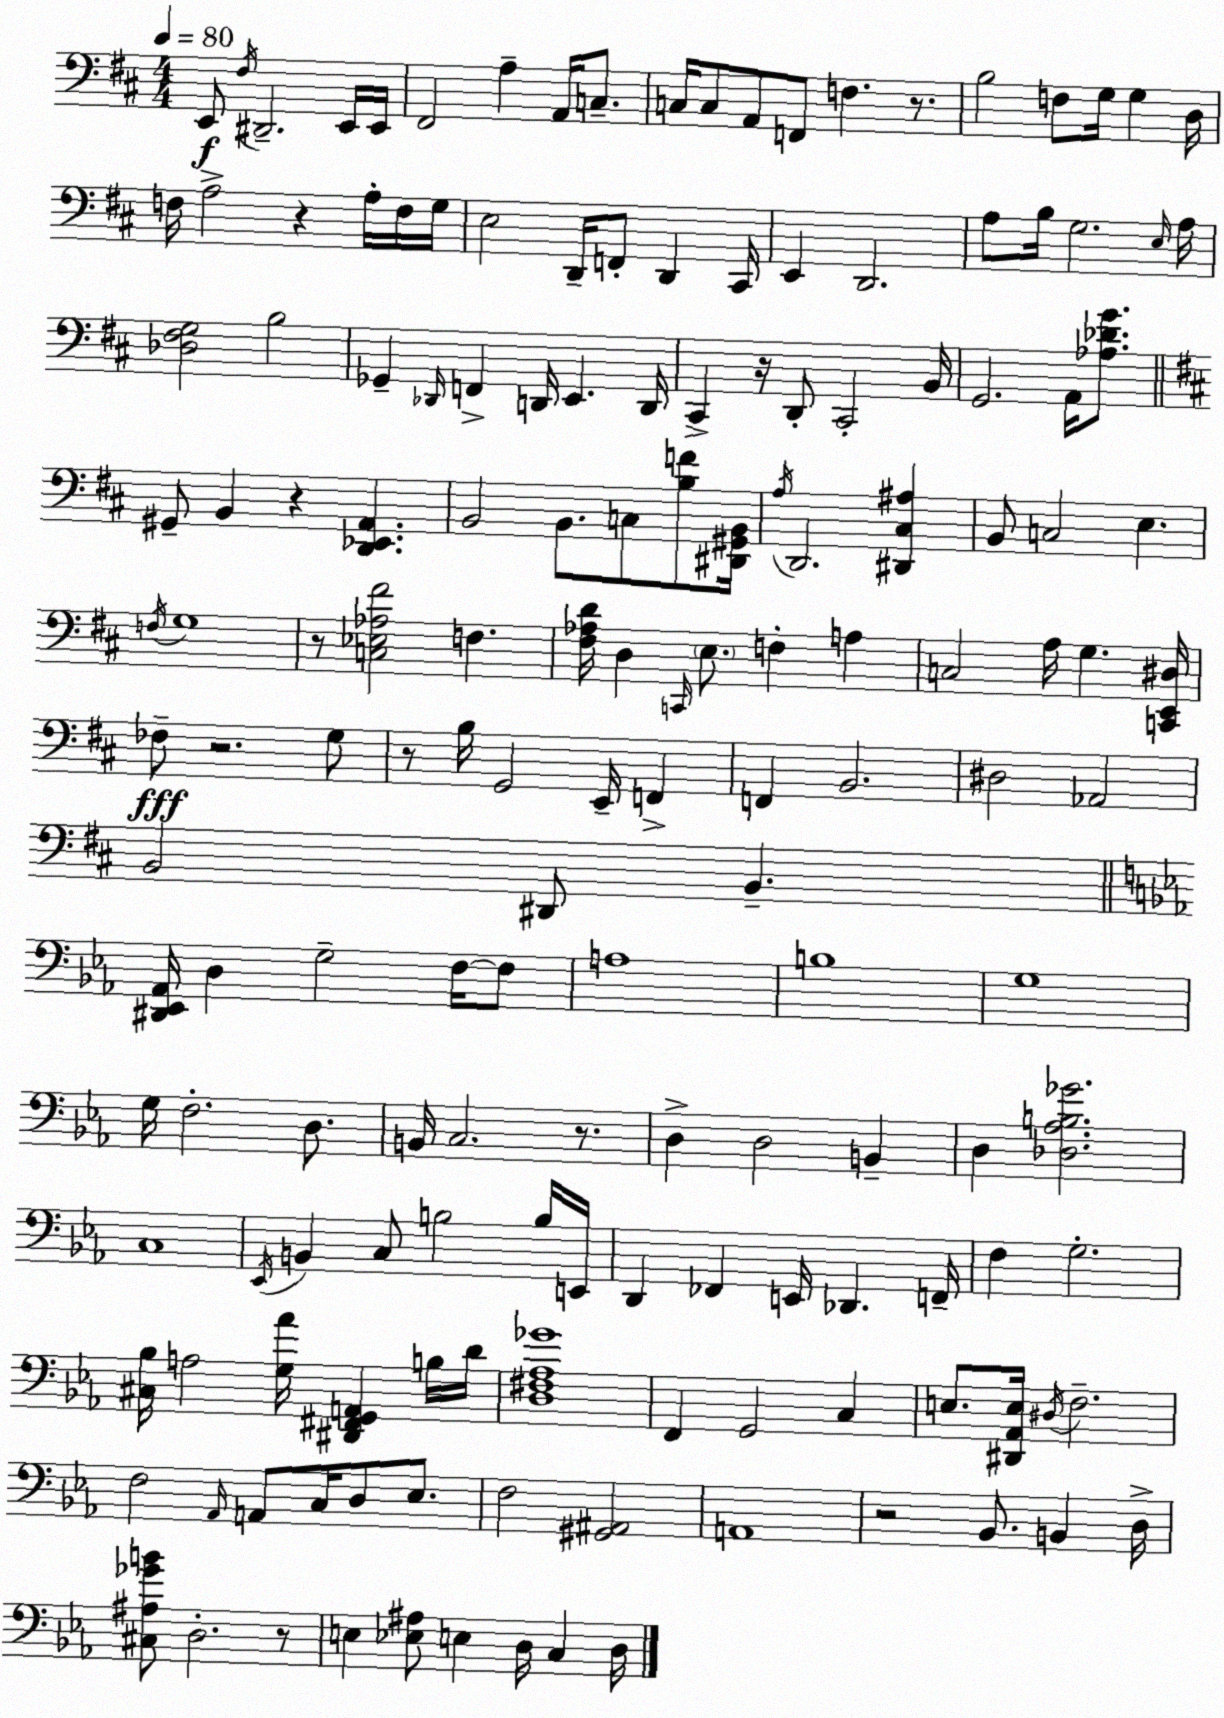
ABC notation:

X:1
T:
M:4/4
L:1/8
Q:1/4=80
K:D clef=bass
!f!E,, {/F,/2} !tenuto!^D,,6 E,,/2 E,,/2 | F,,4 !tenuto!A,2 A,,/2 !tenuto!=C,3/2 | =C,/2 =C, A,, =F,, =F,3 z3/2 | B,4 =F, G,/2 G,2 D,/2 |
=F,/2 !accent!A,4 z2 .A,/2 =F,/2 G,/2 | E,4 !tenuto!D,,/2 .=F,, D,,2 C,,/2 | E,,2 D,,6 | A, B,/2 G,6 {E,/2} A,/2 |
[_D,F,G,]4 B,4 | !tenuto!_G,,2 {_D,,/2} !accent!=F,,2 =D,,/2 E,,3 =D,,/2 | !accent!C,,2 z/2 .D,, .C,,4 B,,/2 | G,,6 A,,/2 [_A,_DG]3/2 ||
K:D clef=bass
!tenuto!^G,, B,,2 z2 [D,,_E,,A,,]3 | B,,4 B,,3/2 =C, [B,=F] [^D,,^G,,B,,]/2 | {/A,/2} D,,6 [^D,,C,^A,]2 | B,, =C,4 E,3 |
{/=F,/2} G,8 | z [=C,_E,_A,F]4 =F,3 | [F,_A,D]/2 D,2 {=C,,/2} E,3/2 .=F,2 =A,2 | =C,4 A,/2 G,3 [=C,,E,,^D,]/2 |
!fff!!tenuto!_F, z6 G, | z B,/2 G,,4 !tenuto!E,,/2 !accent!=F,,2 | =F,,2 B,,6 | ^D,4 _A,,4 |
B,,4 ^D,, !tenuto!B,,3 ||
K:Eb clef=bass
[^D,,E,,A,,]/2 =D,2 !tenuto!G,4 F,/2- F, | =A,8 | =B,8 | G,8 |
G,/2 .F,6 D,3/2 | =B,,/2 C,6 z3/2 | !accent!D,2 D,4 !tenuto!=B,,2 | D,2 [_D,A,=B,_G]6 |
C,8 | {/E,,/2} =B,,2 C, =B,4 =B,/2 =E,,/2 | D,,2 _F,,2 =E,,/2 _D,,3 !tenuto!=F,,/2 | F,2 .G,6 |
[^C,B,]/2 =A,4 [G,_A]/2 [^D,,^F,,G,,=A,,]2 =B,/2 =D/2 | [D,^F,A,_G]8 | F,,2 G,,4 C,2 | =E,3/2 [^D,,A,,=E,]/2 {/^D,/2} !tenuto!F,6 |
F,4 {A,,/2} =A,, C,/2 D, E,3/2 | F,4 [^G,,^A,,]4 | =A,,8 | z4 B,,3/2 =B,,2 !accent!D,/2 |
[^C,^A,_G=B] .D,6 z | =E,2 [_E,^A,] =E,2 D,/2 C,2 D,/2 |]